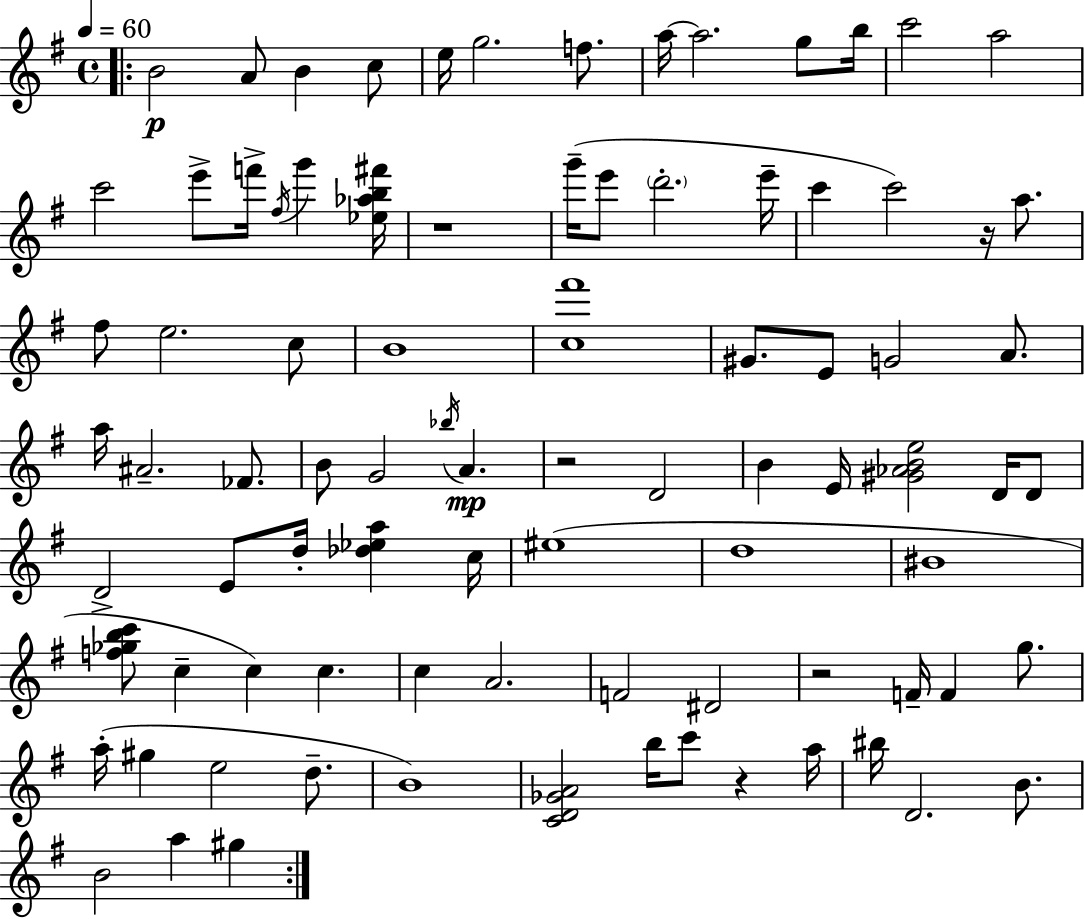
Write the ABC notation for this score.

X:1
T:
M:C
L:1/8
Q:1/4=60
K:Em
|: !p!B4 A B2 c | e/2 g6 =f3/2 | a/2- a6 g b/2 | c'4 a4 |
c'4 !accent!e' !accent!=f'/2 {/^f/2} g'2 [_e_ab^f']/2 | z8 | (!tenuto!g'/2 e' .d'6 !tenuto!e'/2 | c'2 c'4) z/2 a3/2 |
f e6 c | B8 | [cf']8 | ^G3/2 E =G4 A3/2 |
a/2 !tenuto!^A6 _F3/2 | B G4 {/_b/2} !mp!A3 | z4 D4 | B2 E/2 [^G_ABe]4 D/2 D |
!accent!D4 E .d/2 [_d_ea]2 c/2 | (^e8 | d8 | ^B8 |
[=f_gbc'] !tenuto!c2 c2) c3 | c2 A6 | =F4 ^D4 | z4 !tenuto!=F/2 =F2 g3/2 |
(.a/2 ^g2 e4 !tenuto!d3/2 | B8) | [CD_GA]4 b/2 c' z2 a/2 | ^b/2 D6 =B3/2 |
B4 a2 ^g2 :|